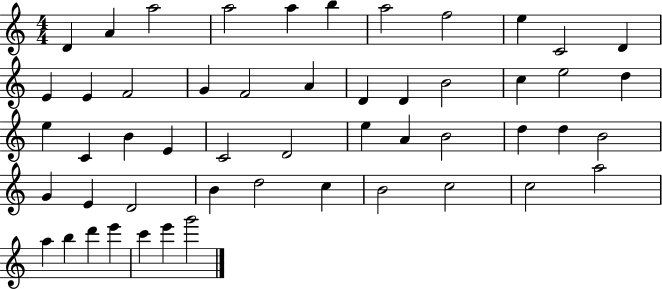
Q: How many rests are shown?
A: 0